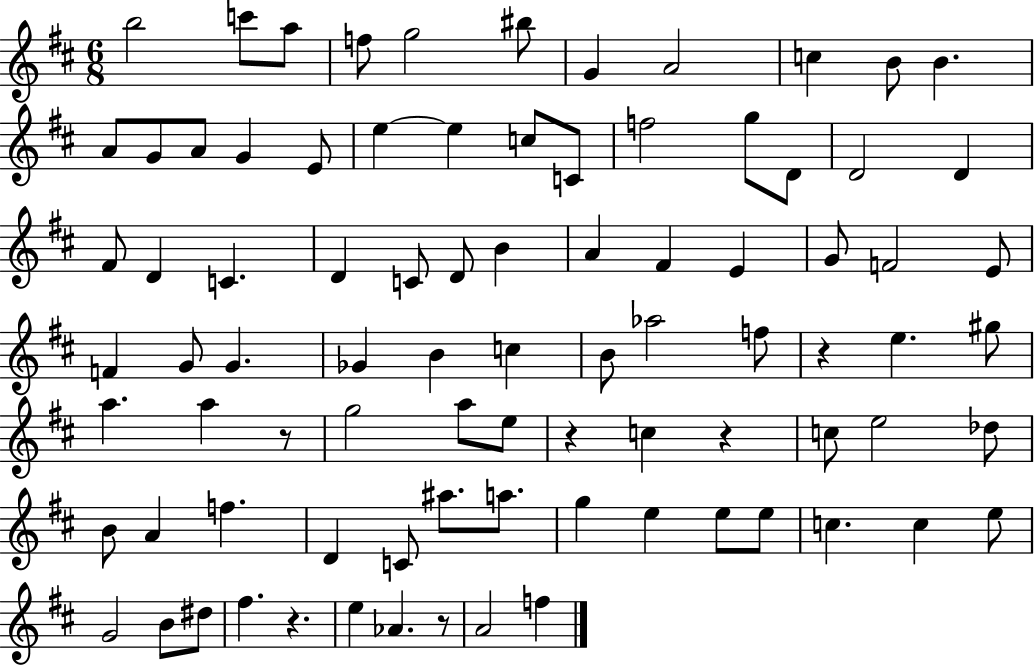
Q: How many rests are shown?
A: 6